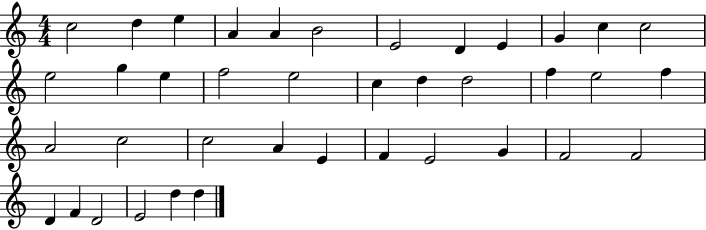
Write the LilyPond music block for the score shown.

{
  \clef treble
  \numericTimeSignature
  \time 4/4
  \key c \major
  c''2 d''4 e''4 | a'4 a'4 b'2 | e'2 d'4 e'4 | g'4 c''4 c''2 | \break e''2 g''4 e''4 | f''2 e''2 | c''4 d''4 d''2 | f''4 e''2 f''4 | \break a'2 c''2 | c''2 a'4 e'4 | f'4 e'2 g'4 | f'2 f'2 | \break d'4 f'4 d'2 | e'2 d''4 d''4 | \bar "|."
}